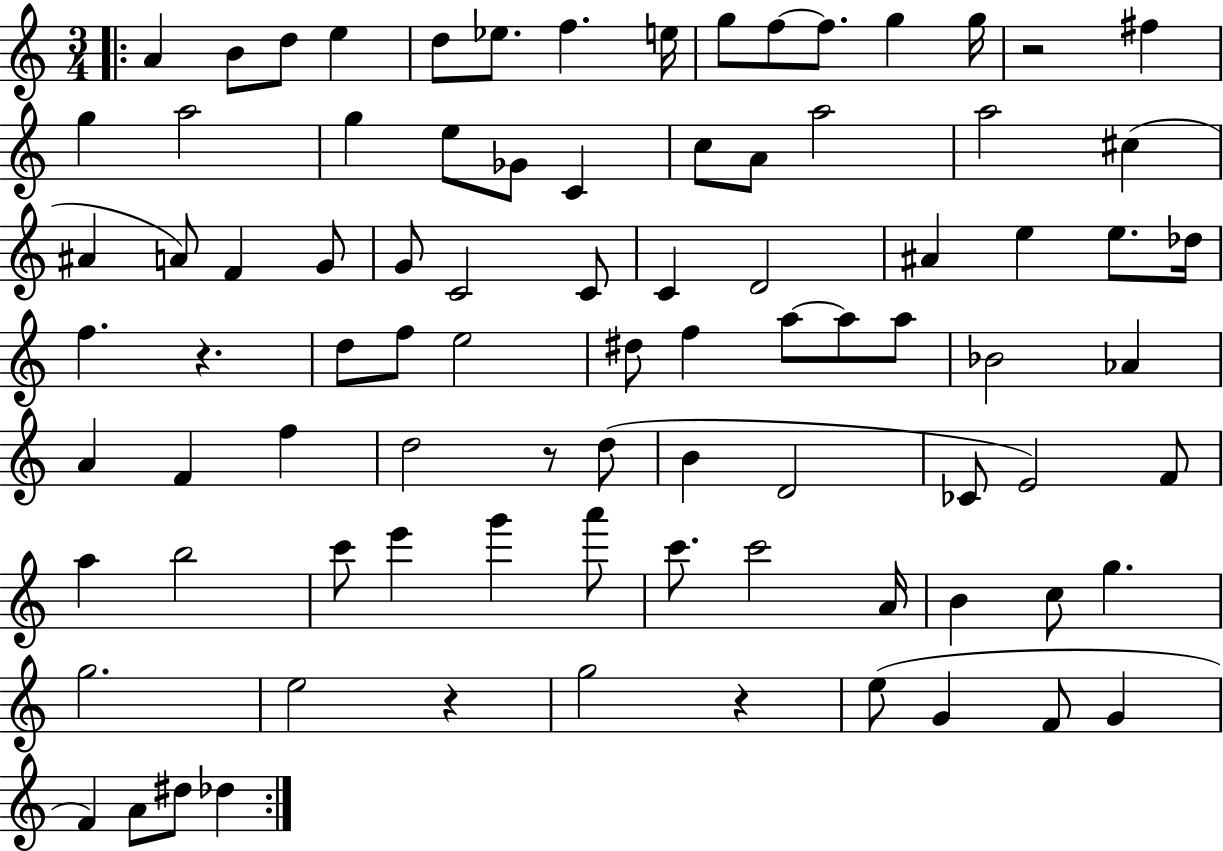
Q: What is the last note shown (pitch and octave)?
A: Db5